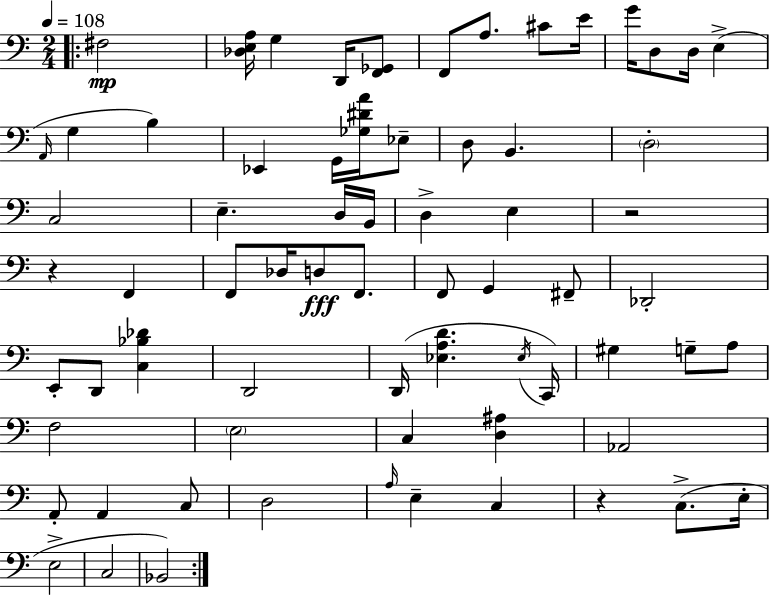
{
  \clef bass
  \numericTimeSignature
  \time 2/4
  \key c \major
  \tempo 4 = 108
  \repeat volta 2 { \bar ".|:" fis2\mp | <des e a>16 g4 d,16 <f, ges,>8 | f,8 a8. cis'8 e'16 | g'16 d8 d16 e4->( | \break \grace { a,16 } g4 b4) | ees,4 g,16 <ges dis' a'>16 ees8-- | d8 b,4. | \parenthesize d2-. | \break c2 | e4.-- d16 b,16 | d4-> e4 | r2 | \break r4 f,4 | f,8 des16 d8\fff f,8. | f,8 g,4 fis,8-- | des,2-. | \break e,8-. d,8 <c bes des'>4 | d,2 | d,16( <ees a d'>4. \acciaccatura { ees16 }) c,16 | gis4 g8-- a8 | \break f2 | \parenthesize e2 | c4 <d ais>4 | aes,2 | \break a,8-. a,4 c8 | d2 | \grace { a16 } e4-- c4 | r4 c8.->( e16-. | \break e2-> | c2 | bes,2) | }
}